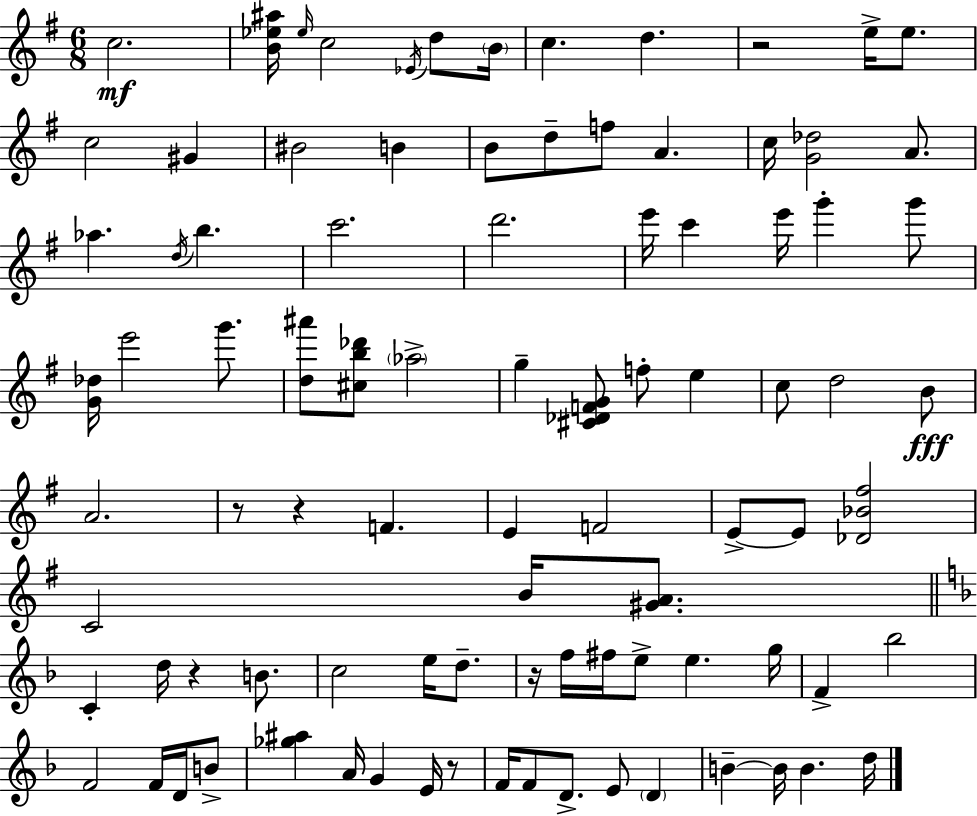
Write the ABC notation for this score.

X:1
T:
M:6/8
L:1/8
K:Em
!mf!c6 | [B_e^a]/2 {_e/2} c4 {/_E/2} d B/2 | c3 d3 | z4 !accent!e/2 e3/2 |
c4 ^G2 | ^B4 =B2 | B !tenuto!d =f A3 | c/2 [G_d]4 A3/2 |
_a3 {/d/2} b3 | c'6 | d'6 | e'/2 c'2 e'/2 .g'2 g' |
[G_d]/2 e'4 g'3/2 | [d^a'] [^cb_d'] !accent!_a4 | !tenuto!g2 [^C_D=FG] .=f e2 | c d4 !fff!B |
A6 | z z2 =F3 | E2 =F4 | !accent!E- E [_D_Bf]4 |
C4 B/2 [^GA]3/2 ||
K:F
.C2 d/2 z2 =B3/2 | c4 e/2 !tenuto!d3/2 | z/2 f/2 ^f/2 !accent!e e3 g/2 | !accent!F2 b4 |
F4 F/2 D/2 !accent!=B | [_g^a]2 =A/2 =G2 E/2 z | F/2 F !accent!D3/2 E D2 | !tenuto!=B2- =B/2 =B3 d/2 |]